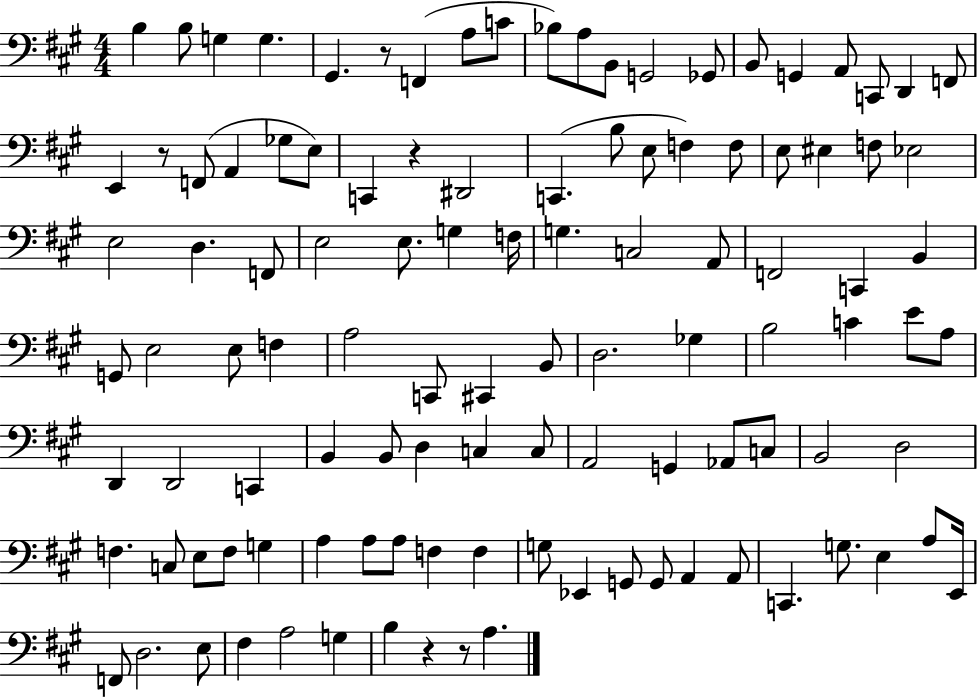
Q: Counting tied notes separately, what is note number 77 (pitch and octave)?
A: F3